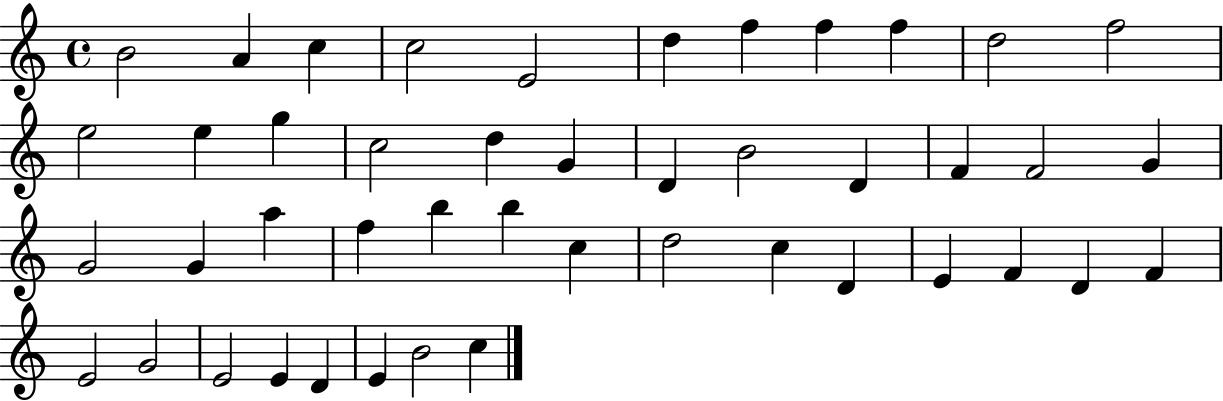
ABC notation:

X:1
T:
M:C
L:1/8
K:C
B4 A2 c2 | c4 E4 | d2 f2 f2 f2 | d4 f4 |
e4 e2 g2 | c4 d2 G2 | D2 B4 D2 | F2 F4 G2 |
G4 G2 a2 | f2 b2 b2 c2 | d4 c2 D2 | E2 F2 D2 F2 |
E4 G4 | E4 E2 D2 | E2 B4 c2 |]